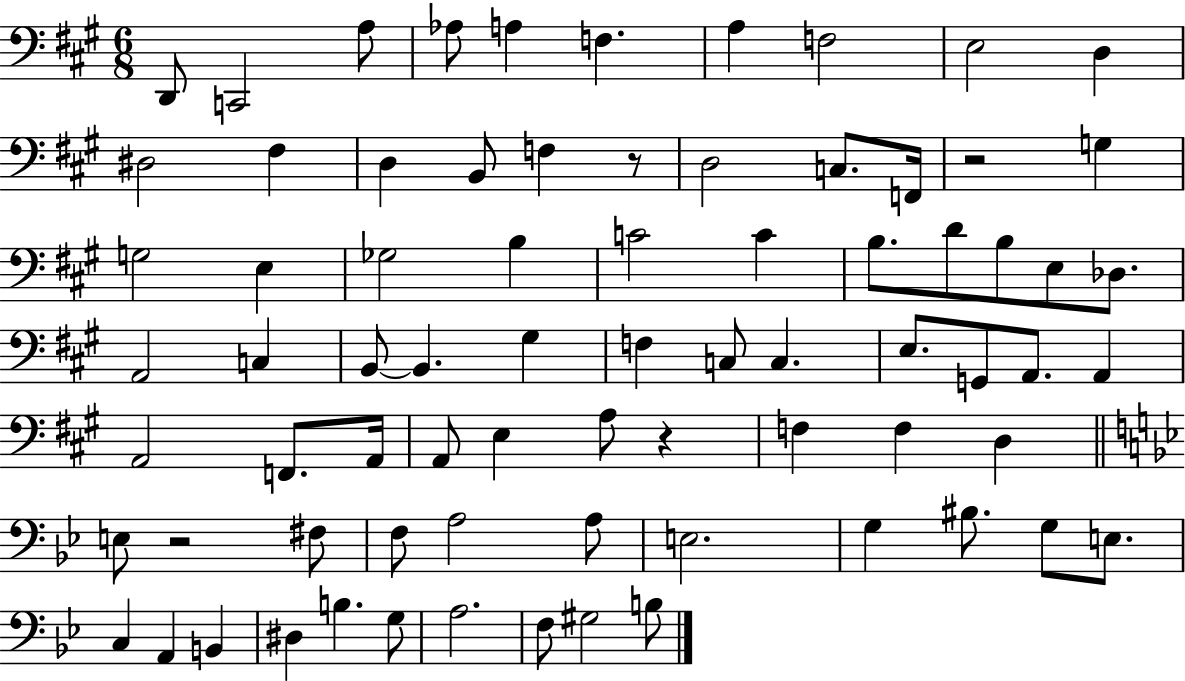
X:1
T:
M:6/8
L:1/8
K:A clef=bass
D,, =C,,4 A, | _A, =A,2 =F,3 | A,2 =F,4 | E,4 D,2 |
^D,4 F,2 | D,2 B,, =F,2 z | D,4 =C,3/2 =F,,/2 | z4 =G,2 |
=G,4 E,2 | _G,4 B,2 | =C4 =C2 | B,3/2 D B, E, _D,3/2 |
A,,4 =C,2 | B,,- B,,3 G,2 | =F,2 =C, =C,3 | E,3/2 =G,, A,,3/2 A,,2 |
A,,4 =F,,3/2 A,,/2 | A,, E,2 A, z2 | =F,2 =F,2 D,2 ||
K:Gm clef=bass
=E, z4 ^F, | F, A,4 A, | =E,6 | G,2 ^B,3/2 G, =E,3/2 |
C,2 A,,2 =B,,2 | ^D,2 =B,3 G, | A,6 | F, ^G,4 =B, |]